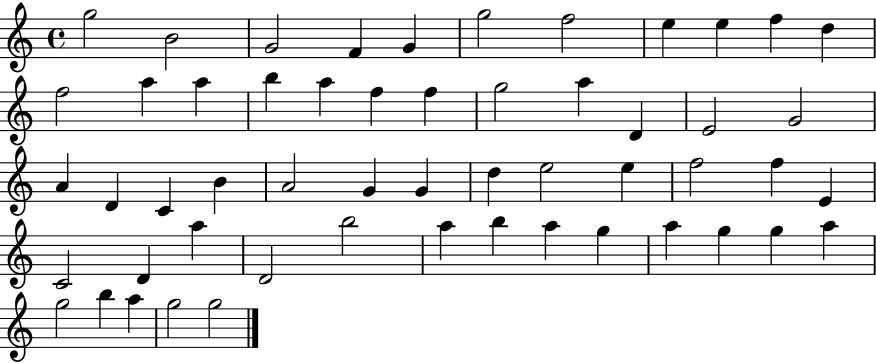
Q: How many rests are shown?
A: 0